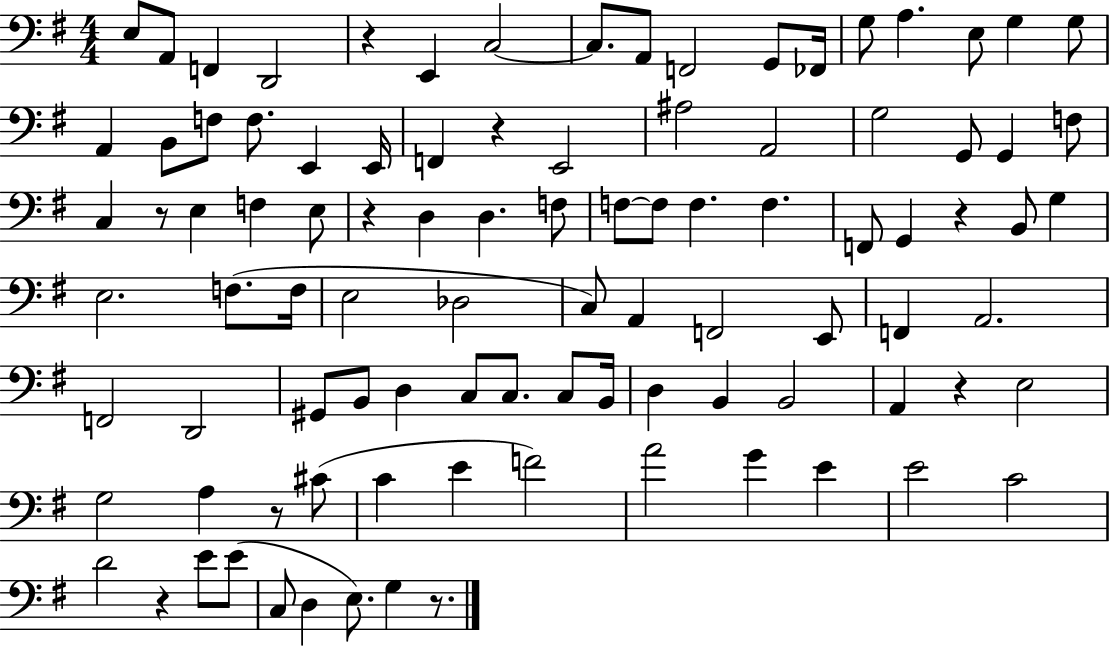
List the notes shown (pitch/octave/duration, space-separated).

E3/e A2/e F2/q D2/h R/q E2/q C3/h C3/e. A2/e F2/h G2/e Fb2/s G3/e A3/q. E3/e G3/q G3/e A2/q B2/e F3/e F3/e. E2/q E2/s F2/q R/q E2/h A#3/h A2/h G3/h G2/e G2/q F3/e C3/q R/e E3/q F3/q E3/e R/q D3/q D3/q. F3/e F3/e F3/e F3/q. F3/q. F2/e G2/q R/q B2/e G3/q E3/h. F3/e. F3/s E3/h Db3/h C3/e A2/q F2/h E2/e F2/q A2/h. F2/h D2/h G#2/e B2/e D3/q C3/e C3/e. C3/e B2/s D3/q B2/q B2/h A2/q R/q E3/h G3/h A3/q R/e C#4/e C4/q E4/q F4/h A4/h G4/q E4/q E4/h C4/h D4/h R/q E4/e E4/e C3/e D3/q E3/e. G3/q R/e.